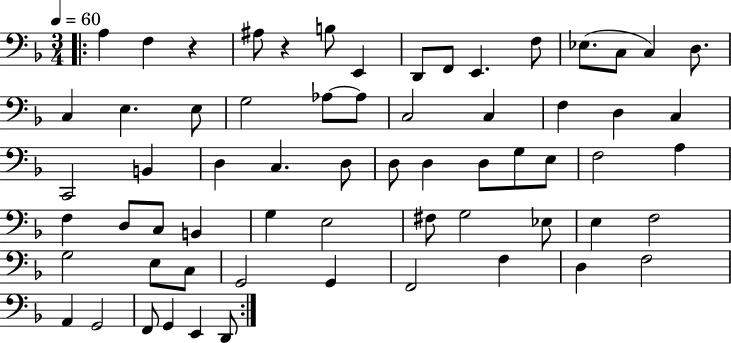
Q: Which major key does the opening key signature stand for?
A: F major